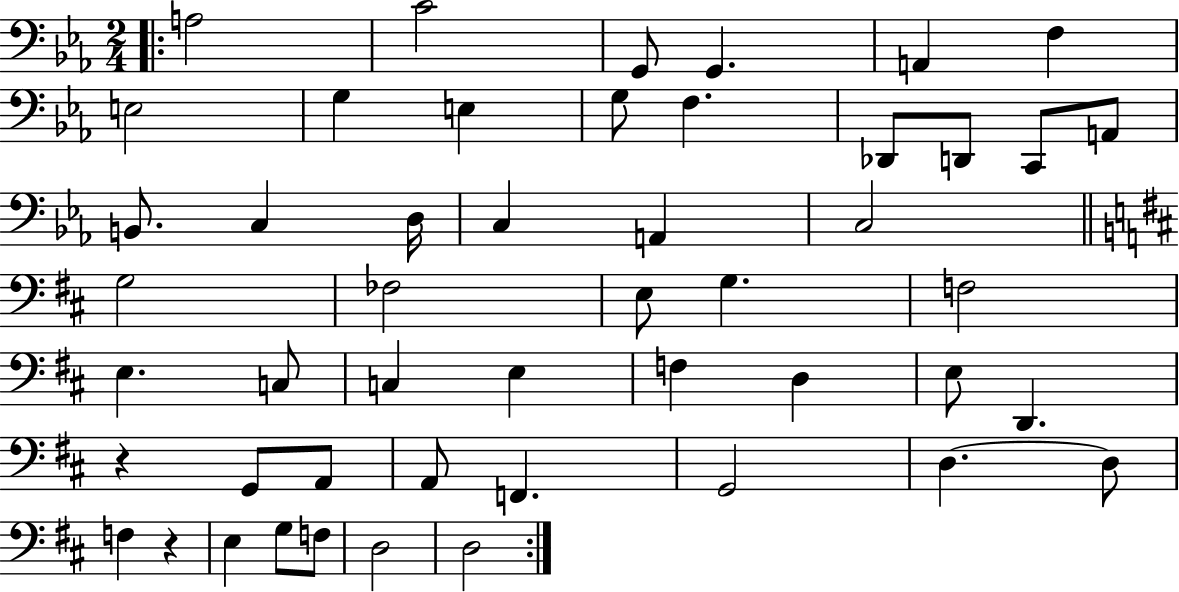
X:1
T:
M:2/4
L:1/8
K:Eb clef=bass
|: =A,4 | C4 | G,, G,,3 | =A,,2 F,2 |
=E,4 | G,2 =E,2 | G, F,3 | _D,, =D,, C,, =A,, |
=B,,3/2 C,2 D,/2 | C,2 =A,,2 | C,4 ||
K:Bm clef=bass
G,4 | _F,4 | E, G,3 | =F,4 |
E,3 =C, | =C,2 E,2 | =F,2 D,2 | E, D,,3 |
z2 G,, A,, | A,, =F,,3 | G,,4 | D,3- D, |
=F,2 z2 | E,2 G, =F, | D,4 | D,4 :|